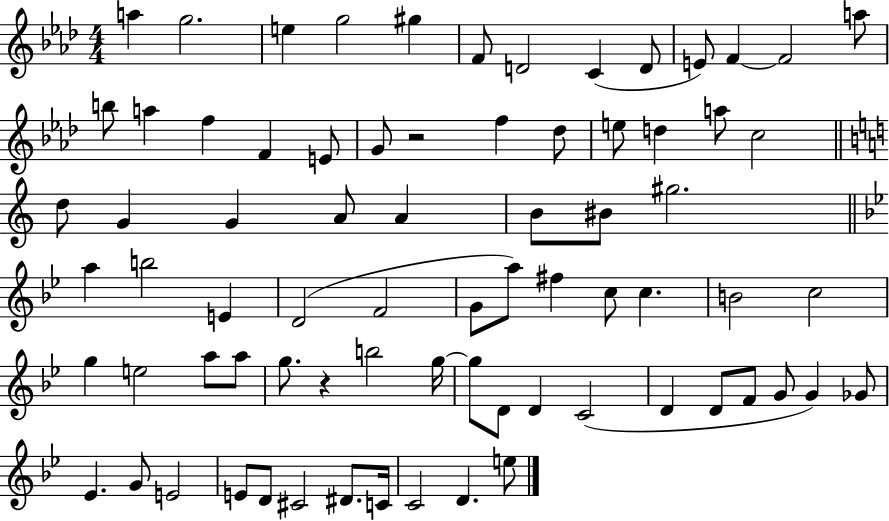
A5/q G5/h. E5/q G5/h G#5/q F4/e D4/h C4/q D4/e E4/e F4/q F4/h A5/e B5/e A5/q F5/q F4/q E4/e G4/e R/h F5/q Db5/e E5/e D5/q A5/e C5/h D5/e G4/q G4/q A4/e A4/q B4/e B#4/e G#5/h. A5/q B5/h E4/q D4/h F4/h G4/e A5/e F#5/q C5/e C5/q. B4/h C5/h G5/q E5/h A5/e A5/e G5/e. R/q B5/h G5/s G5/e D4/e D4/q C4/h D4/q D4/e F4/e G4/e G4/q Gb4/e Eb4/q. G4/e E4/h E4/e D4/e C#4/h D#4/e. C4/s C4/h D4/q. E5/e